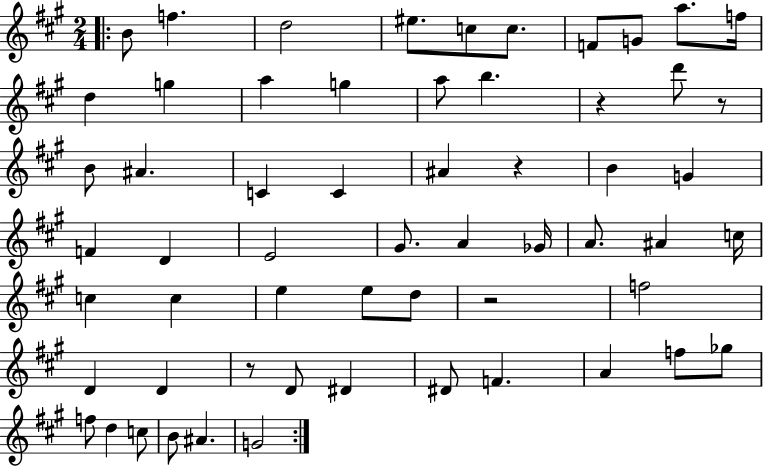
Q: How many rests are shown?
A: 5